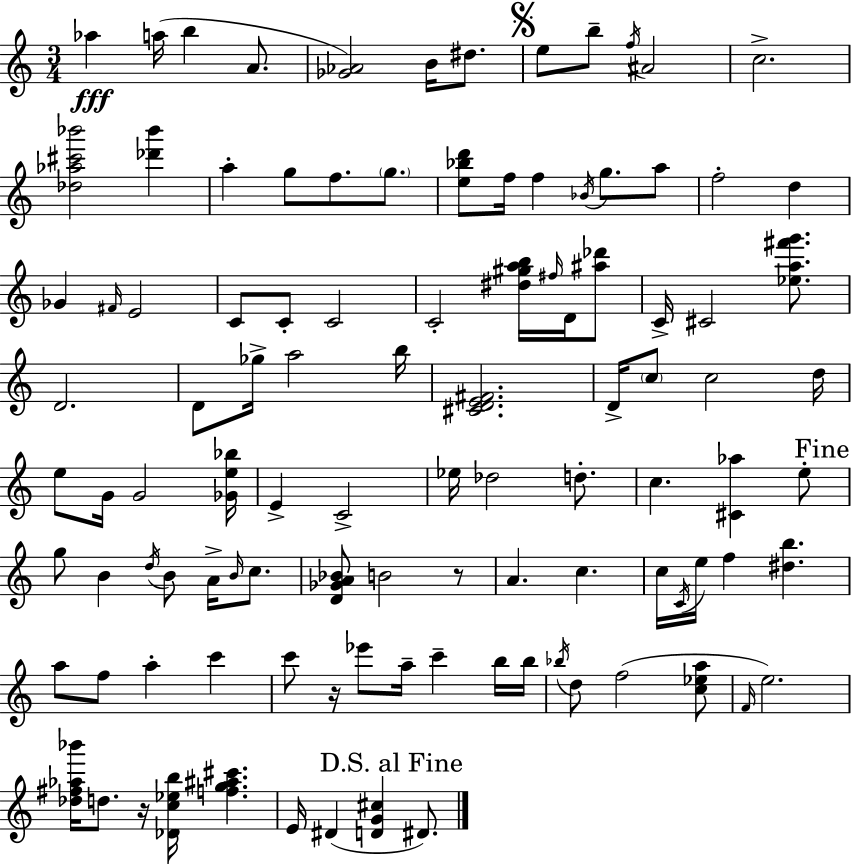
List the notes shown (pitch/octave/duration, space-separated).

Ab5/q A5/s B5/q A4/e. [Gb4,Ab4]/h B4/s D#5/e. E5/e B5/e {F5/s} A#4/h C5/h. [Db5,Ab5,C#6,Bb6]/h [Db6,Bb6]/q A5/q G5/e F5/e. G5/e. [E5,Bb5,D6]/e F5/s F5/q {Bb4/s} G5/e. A5/e F5/h D5/q Gb4/q {F#4/s} E4/h C4/e C4/e C4/h C4/h [D#5,G#5,A5,B5]/s {F#5/s} D4/s [A#5,Db6]/e C4/s C#4/h [Eb5,A5,F#6,G6]/e. D4/h. D4/e Gb5/s A5/h B5/s [C#4,D4,E4,F#4]/h. D4/s C5/e C5/h D5/s E5/e G4/s G4/h [Gb4,E5,Bb5]/s E4/q C4/h Eb5/s Db5/h D5/e. C5/q. [C#4,Ab5]/q E5/e G5/e B4/q {D5/s} B4/e A4/s {B4/s} C5/e. [D4,Gb4,A4,Bb4]/e B4/h R/e A4/q. C5/q. C5/s {C4/s} E5/s F5/q [D#5,B5]/q. A5/e F5/e A5/q C6/q C6/e R/s Eb6/e A5/s C6/q B5/s B5/s {Bb5/s} D5/e F5/h [C5,Eb5,A5]/e {F4/s} E5/h. [Db5,F#5,Ab5,Bb6]/s D5/e. R/s [Db4,C5,Eb5,B5]/s [F5,G5,A#5,C#6]/q. E4/s D#4/q [D4,G4,C#5]/q D#4/e.